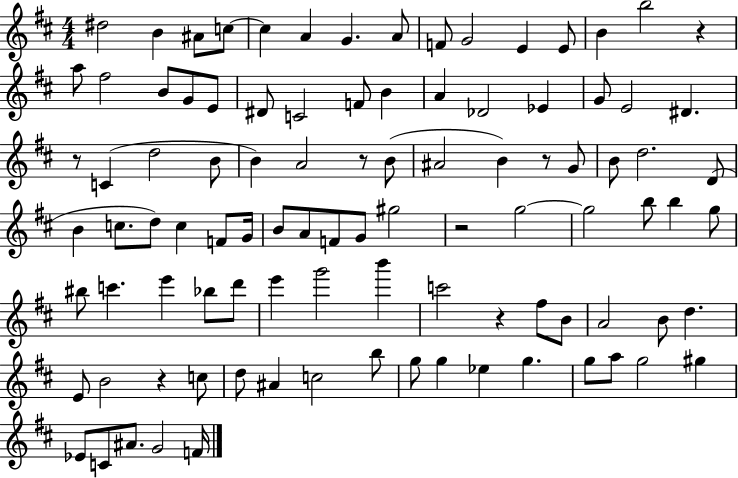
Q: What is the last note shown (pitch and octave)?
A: F4